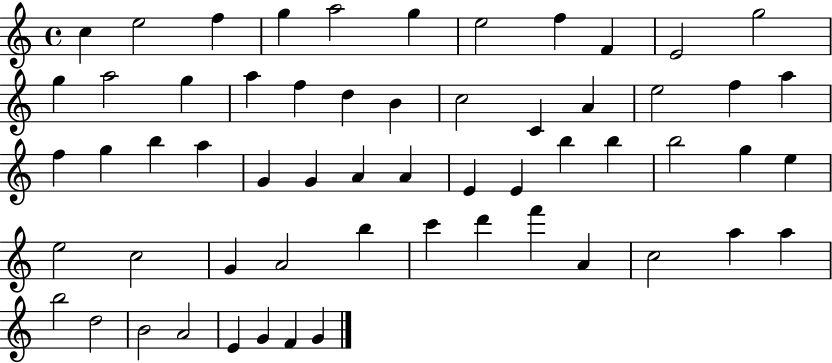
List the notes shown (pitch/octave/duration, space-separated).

C5/q E5/h F5/q G5/q A5/h G5/q E5/h F5/q F4/q E4/h G5/h G5/q A5/h G5/q A5/q F5/q D5/q B4/q C5/h C4/q A4/q E5/h F5/q A5/q F5/q G5/q B5/q A5/q G4/q G4/q A4/q A4/q E4/q E4/q B5/q B5/q B5/h G5/q E5/q E5/h C5/h G4/q A4/h B5/q C6/q D6/q F6/q A4/q C5/h A5/q A5/q B5/h D5/h B4/h A4/h E4/q G4/q F4/q G4/q